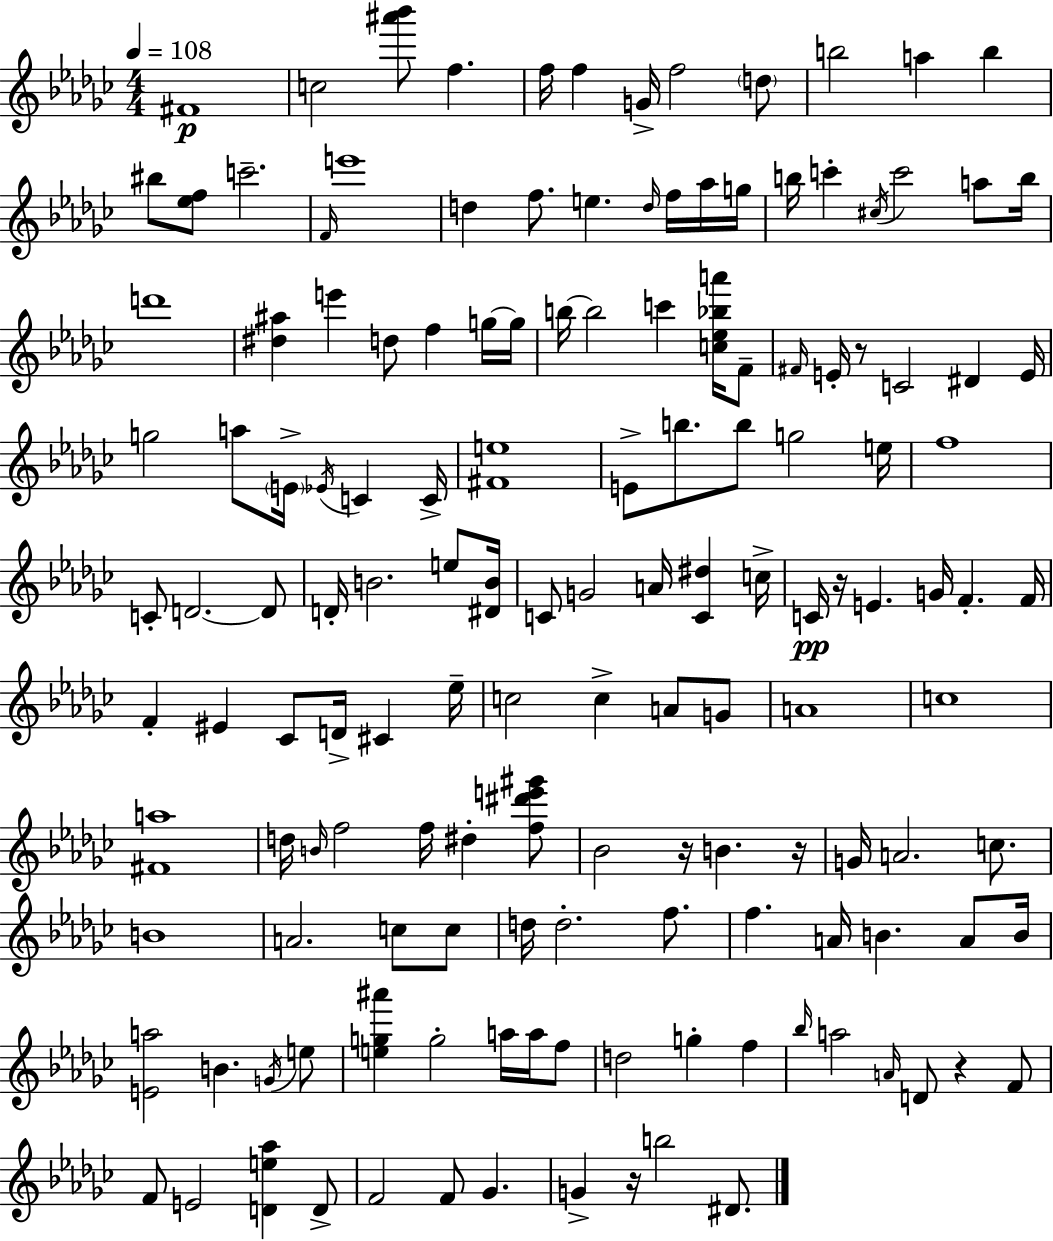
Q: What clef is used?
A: treble